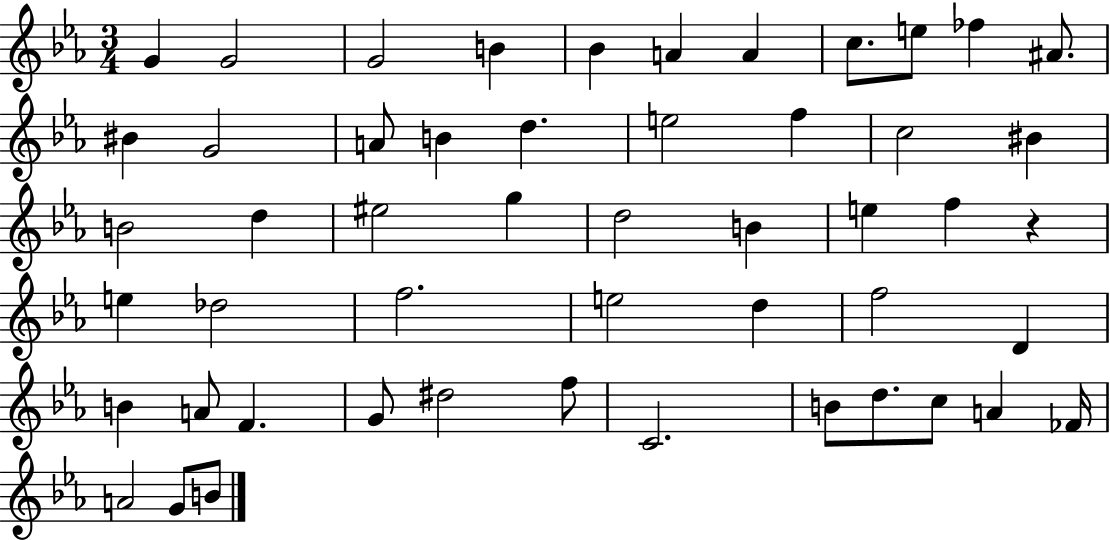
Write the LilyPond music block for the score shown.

{
  \clef treble
  \numericTimeSignature
  \time 3/4
  \key ees \major
  g'4 g'2 | g'2 b'4 | bes'4 a'4 a'4 | c''8. e''8 fes''4 ais'8. | \break bis'4 g'2 | a'8 b'4 d''4. | e''2 f''4 | c''2 bis'4 | \break b'2 d''4 | eis''2 g''4 | d''2 b'4 | e''4 f''4 r4 | \break e''4 des''2 | f''2. | e''2 d''4 | f''2 d'4 | \break b'4 a'8 f'4. | g'8 dis''2 f''8 | c'2. | b'8 d''8. c''8 a'4 fes'16 | \break a'2 g'8 b'8 | \bar "|."
}